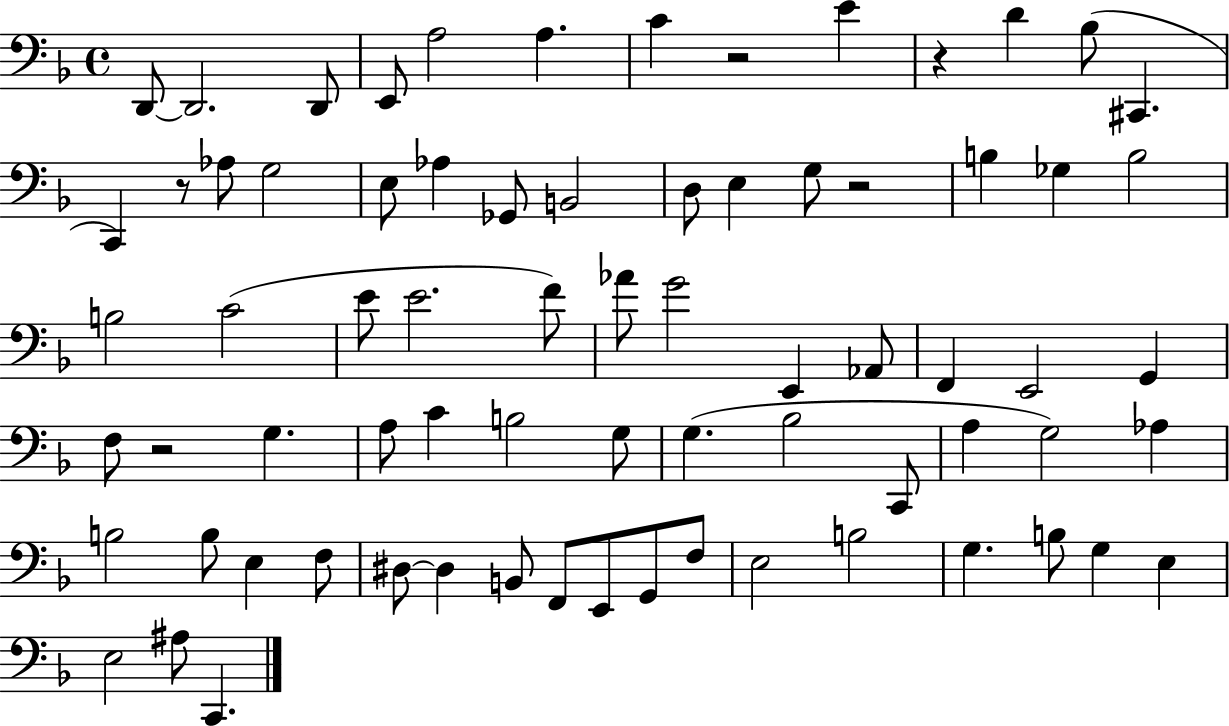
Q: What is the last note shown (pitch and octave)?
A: C2